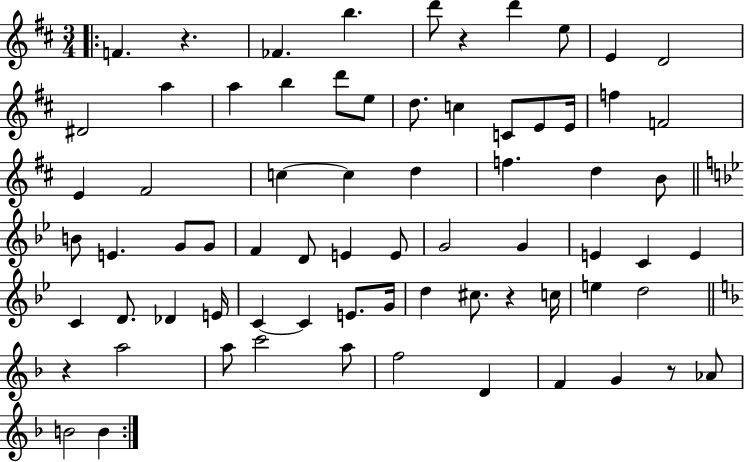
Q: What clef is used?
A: treble